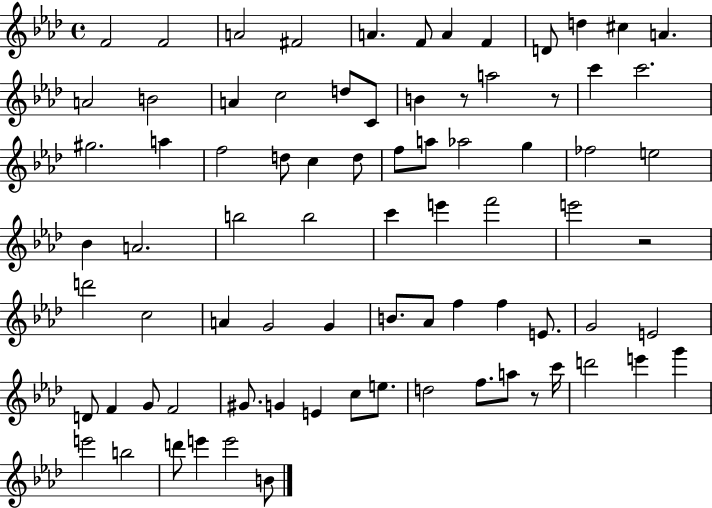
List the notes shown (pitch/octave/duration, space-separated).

F4/h F4/h A4/h F#4/h A4/q. F4/e A4/q F4/q D4/e D5/q C#5/q A4/q. A4/h B4/h A4/q C5/h D5/e C4/e B4/q R/e A5/h R/e C6/q C6/h. G#5/h. A5/q F5/h D5/e C5/q D5/e F5/e A5/e Ab5/h G5/q Fb5/h E5/h Bb4/q A4/h. B5/h B5/h C6/q E6/q F6/h E6/h R/h D6/h C5/h A4/q G4/h G4/q B4/e. Ab4/e F5/q F5/q E4/e. G4/h E4/h D4/e F4/q G4/e F4/h G#4/e. G4/q E4/q C5/e E5/e. D5/h F5/e. A5/e R/e C6/s D6/h E6/q G6/q E6/h B5/h D6/e E6/q E6/h B4/e